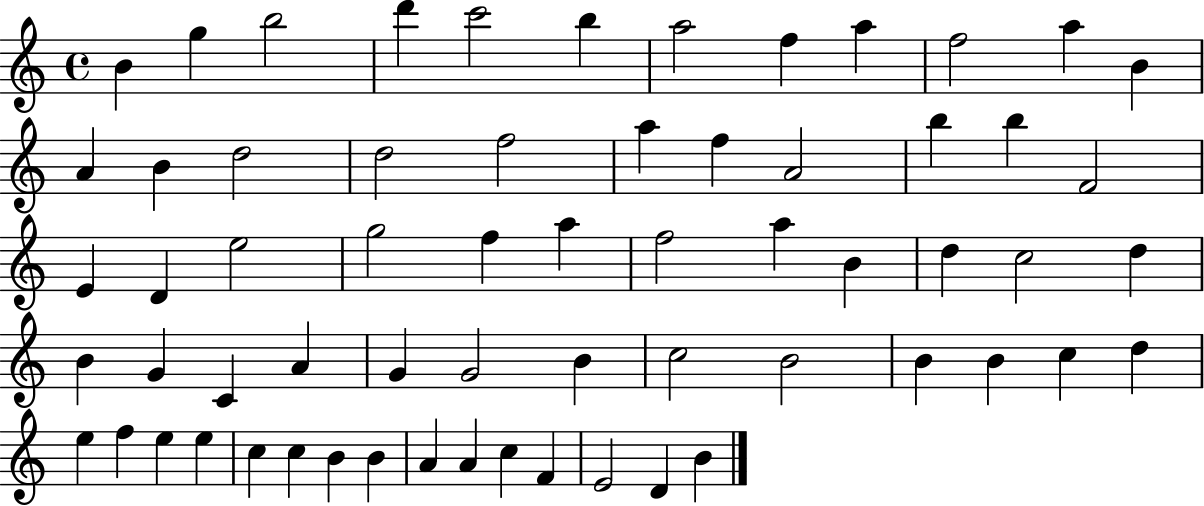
{
  \clef treble
  \time 4/4
  \defaultTimeSignature
  \key c \major
  b'4 g''4 b''2 | d'''4 c'''2 b''4 | a''2 f''4 a''4 | f''2 a''4 b'4 | \break a'4 b'4 d''2 | d''2 f''2 | a''4 f''4 a'2 | b''4 b''4 f'2 | \break e'4 d'4 e''2 | g''2 f''4 a''4 | f''2 a''4 b'4 | d''4 c''2 d''4 | \break b'4 g'4 c'4 a'4 | g'4 g'2 b'4 | c''2 b'2 | b'4 b'4 c''4 d''4 | \break e''4 f''4 e''4 e''4 | c''4 c''4 b'4 b'4 | a'4 a'4 c''4 f'4 | e'2 d'4 b'4 | \break \bar "|."
}